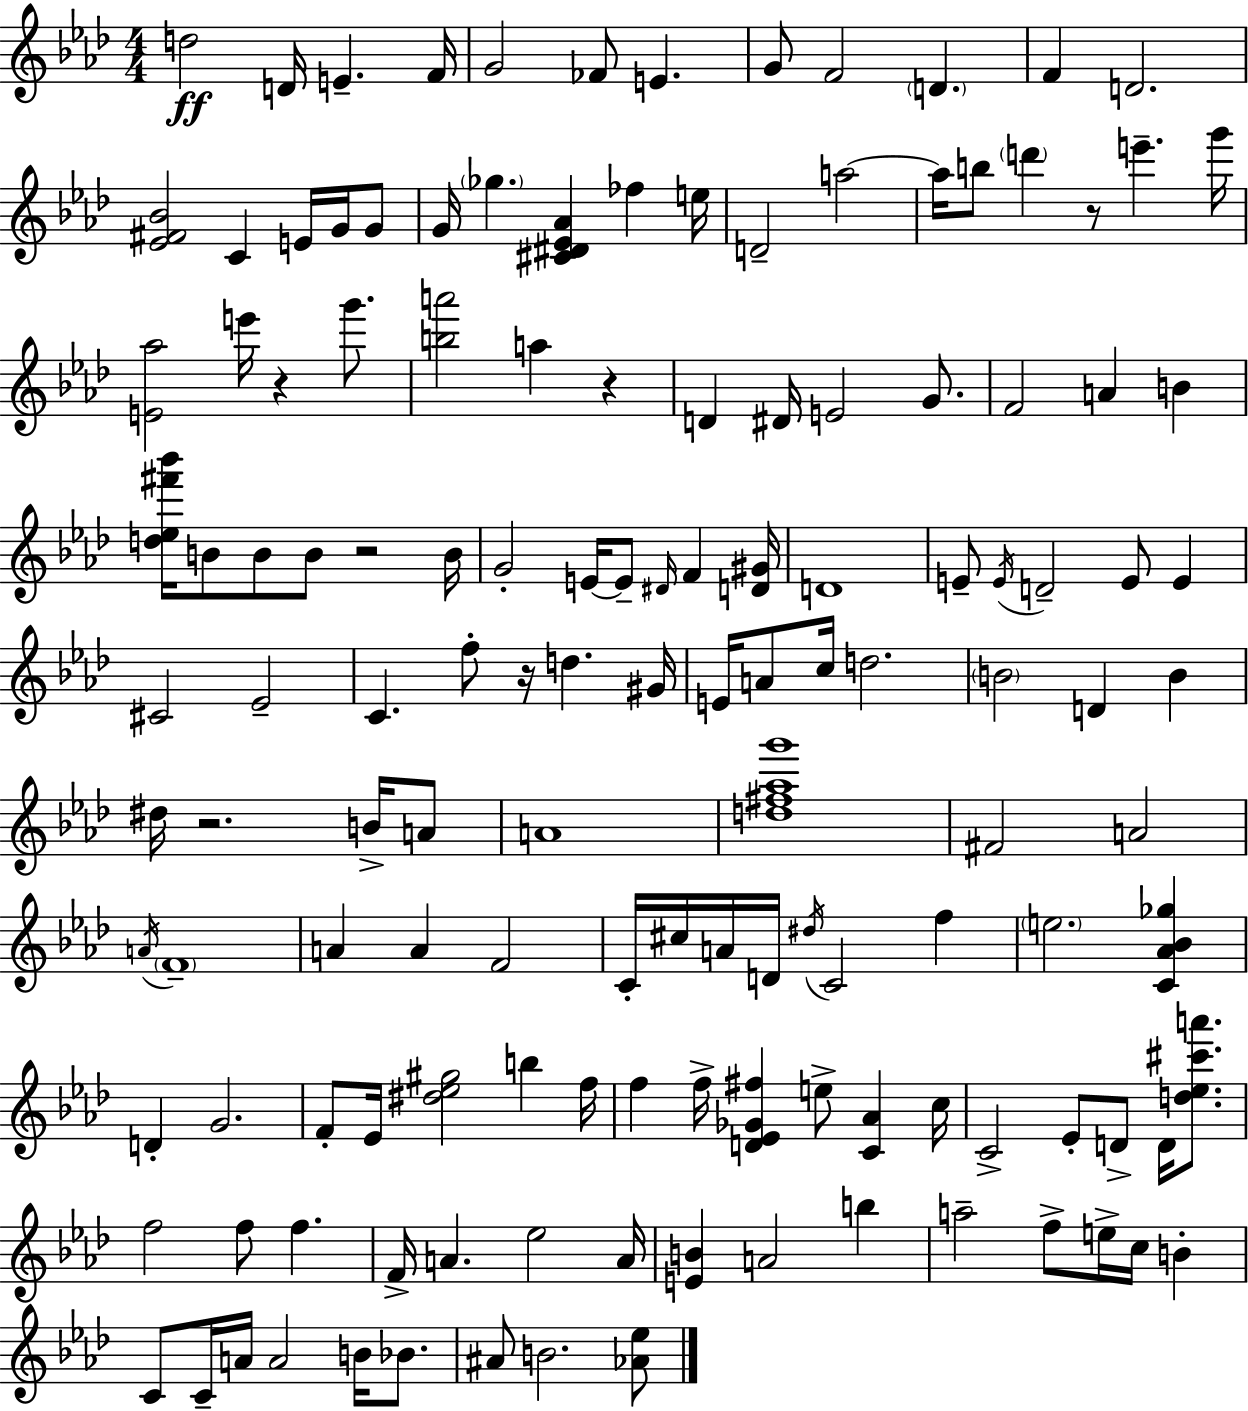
X:1
T:
M:4/4
L:1/8
K:Ab
!ff!=d4 =D/2 !tenuto!=E3 F/2 | G4 _F =E3 | G F4 =D3 | F2 =D6 |
[E^FB]4 C2 =E/2 G/2 G | G/2 _g3 [^C^DEA]2 _f2 =e/2 | !tenuto!=D4 =a4- | =a/2 =b =d'2 z !tenuto!=e'3 g'/2 |
[=Ea]4 =e'/2 z2 g'3/2 | [=b=a']4 =a2 z2 | =D2 ^D/2 =E4 G3/2 | F4 =A2 =B2 |
[=de^f'b']/2 =B =B =B z4 =B/2 | .G4 =E/2- !tenuto!=E {^D/2} F2 [=D^G]/2 | =D8 | !tenuto!=E {/=E/2} !tenuto!=D4 =E =E2 |
^C4 !tenuto!E4 | C3 .f z/2 =d3 ^G/2 | =E/2 =A c/2 =d6 | =B4 =D2 =B2 |
^d/2 z6 !accent!=B/2 =A | =A8 | [=d^fag']8 | ^F4 =A4 |
{/=A/2} !tenuto!F8 | =A2 =A2 F4 | .C/2 ^c/2 =A/2 =D/2 {/^d/2} =C4 f2 | =e6 [CAB_g]2 |
.=D2 G6 | .F E/2 [^de^g]4 =b2 f/2 | f2 !accent!f/2 [=DE_G^f]2 !accent!=e [CA]2 c/2 | !accent!C4 .E !accent!=D =D/2 [=de^c'=a']3/2 |
f4 f f3 | !accent!F/2 =A3 e4 =A/2 | [=E=B]2 =A4 =b2 | !tenuto!=a4 !accent!f !accent!=e/2 c/2 .=B2 |
C !tenuto!C/2 =A/2 =A4 =B/2 _B3/2 | ^A =B6 [_Ae] |]